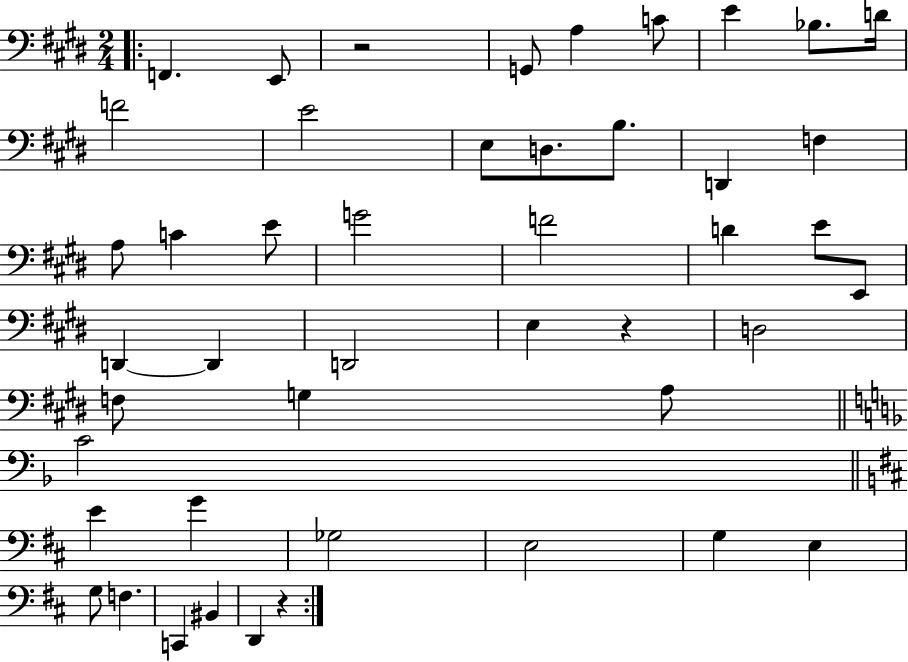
X:1
T:
M:2/4
L:1/8
K:E clef=bass
|: =F,,3 E,, | z4 | =G,, A,2 =C | E2 _B,3/2 =D/2 |
=F4 | E4 | E, =D,3/2 B,3/2 | =D,,2 =F,2 |
A, =C2 E | =G4 | =F4 | =D2 E E,, |
=D,,2- =D,,2 | =D,,4 | E,2 z2 | =D,4 |
=F, =G,2 A, ||
K:Dm clef=bass
C4 ||
K:D clef=bass
E2 G2 | _G,4 | E,4 | G,2 E,2 |
G, =F,3 | =C,,2 ^B,,2 | D,,2 z2 :|